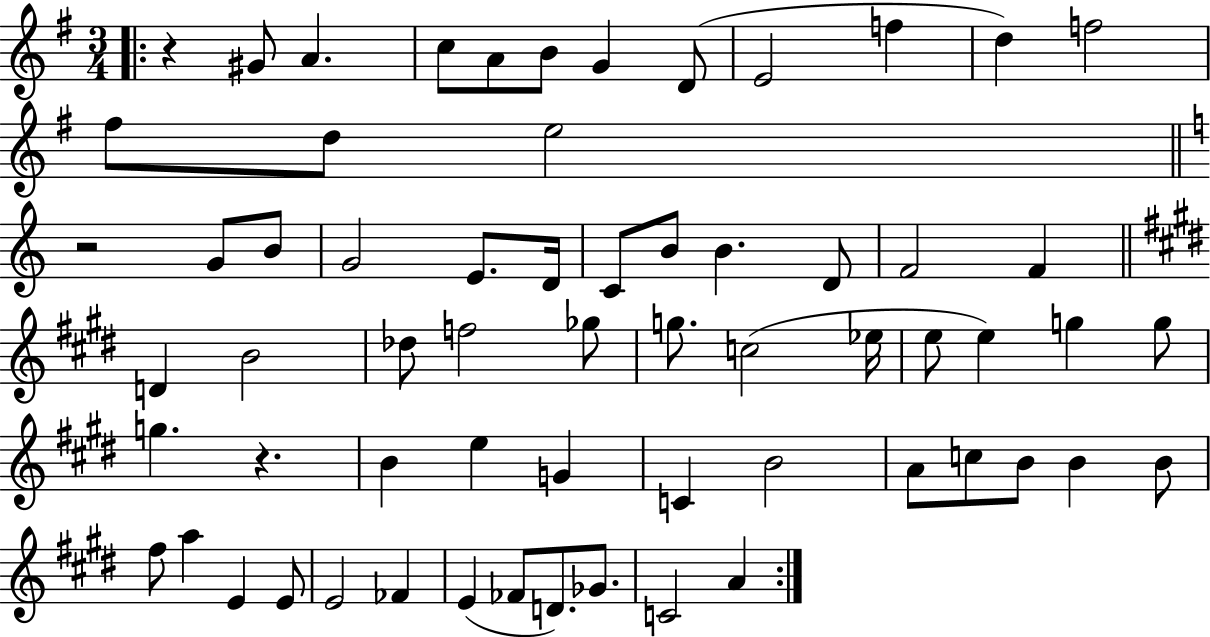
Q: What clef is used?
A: treble